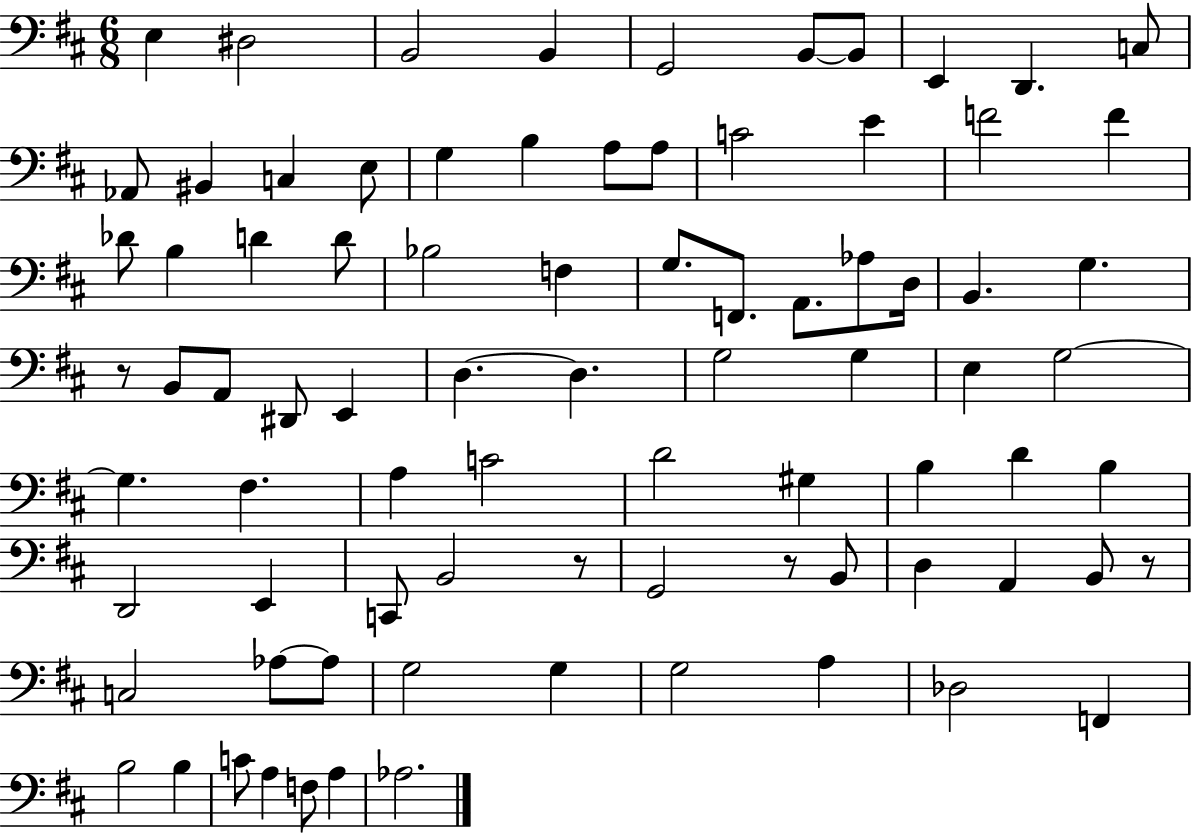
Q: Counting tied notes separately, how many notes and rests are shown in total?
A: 83